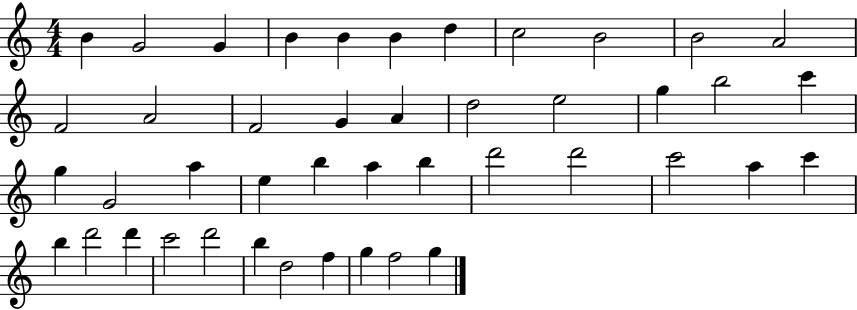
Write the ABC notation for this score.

X:1
T:
M:4/4
L:1/8
K:C
B2 G4 G2 | B2 B2 B2 d2 | c4 B4 | B4 A4 |
F4 A4 | F4 G2 A2 | d4 e4 | g2 b4 c'2 |
g2 G4 a2 | e2 b2 a2 b2 | d'4 d'4 | c'4 a2 c'2 |
b2 d'4 d'2 | c'4 d'4 | b2 d4 f2 | g2 f4 g2 |]